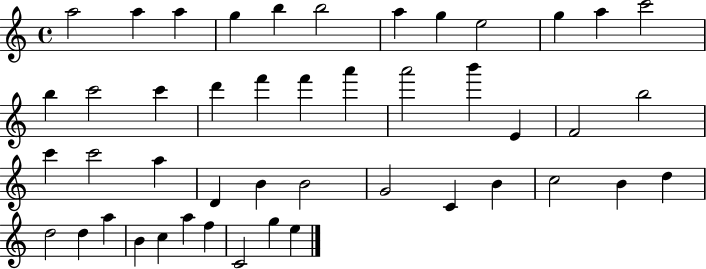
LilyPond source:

{
  \clef treble
  \time 4/4
  \defaultTimeSignature
  \key c \major
  a''2 a''4 a''4 | g''4 b''4 b''2 | a''4 g''4 e''2 | g''4 a''4 c'''2 | \break b''4 c'''2 c'''4 | d'''4 f'''4 f'''4 a'''4 | a'''2 b'''4 e'4 | f'2 b''2 | \break c'''4 c'''2 a''4 | d'4 b'4 b'2 | g'2 c'4 b'4 | c''2 b'4 d''4 | \break d''2 d''4 a''4 | b'4 c''4 a''4 f''4 | c'2 g''4 e''4 | \bar "|."
}